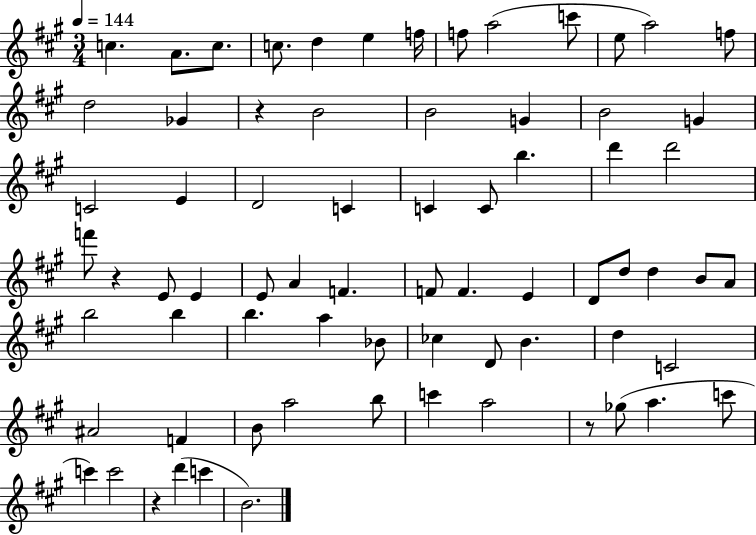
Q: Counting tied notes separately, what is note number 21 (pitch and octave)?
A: C4